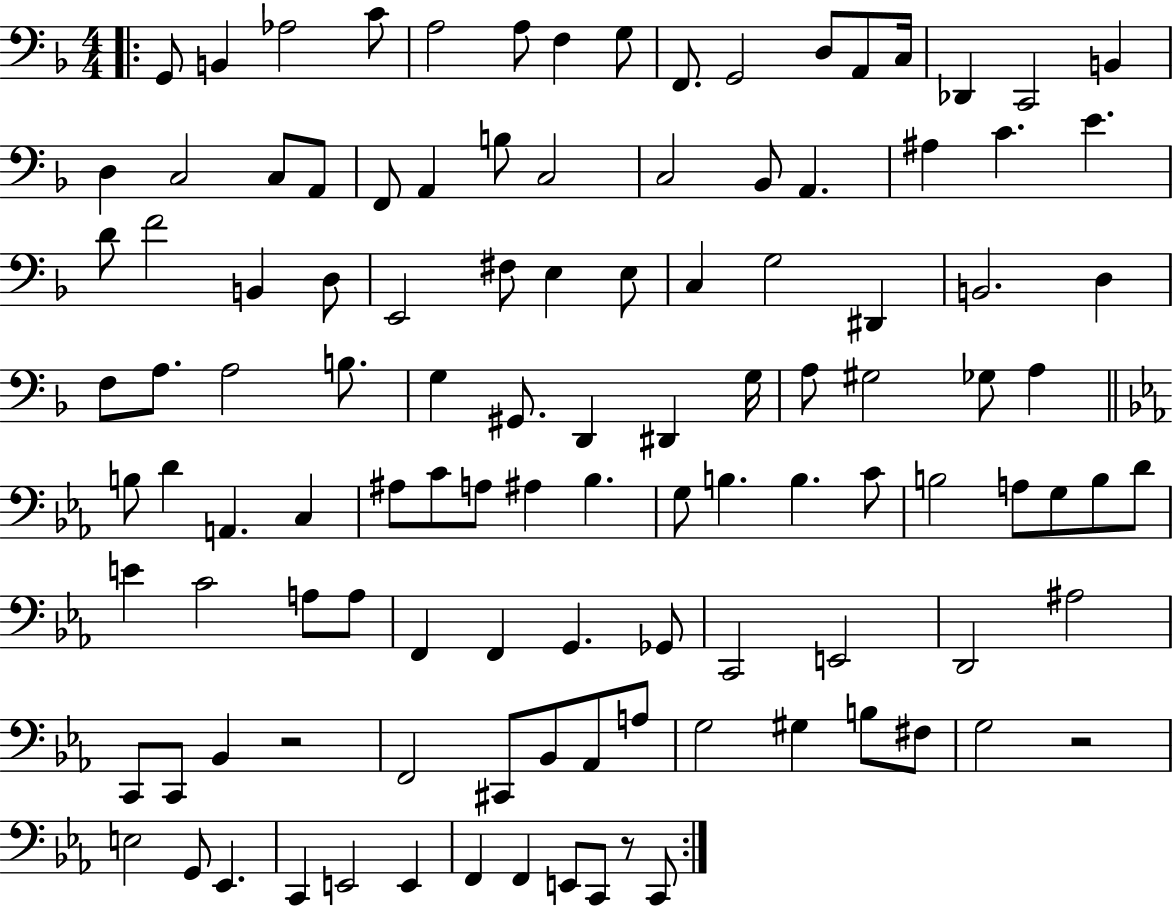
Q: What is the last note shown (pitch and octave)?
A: C2